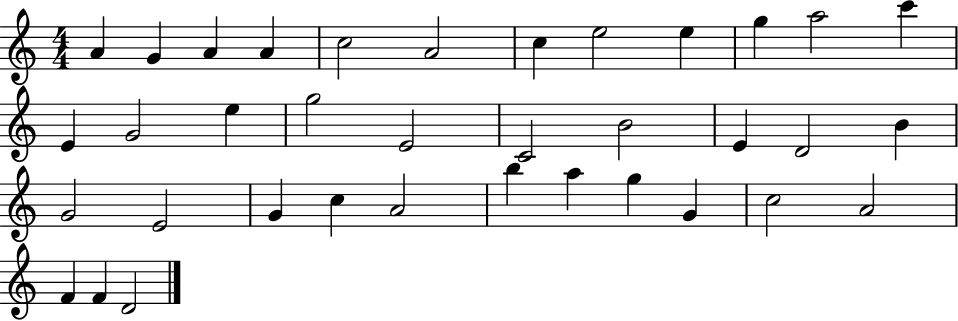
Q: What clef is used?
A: treble